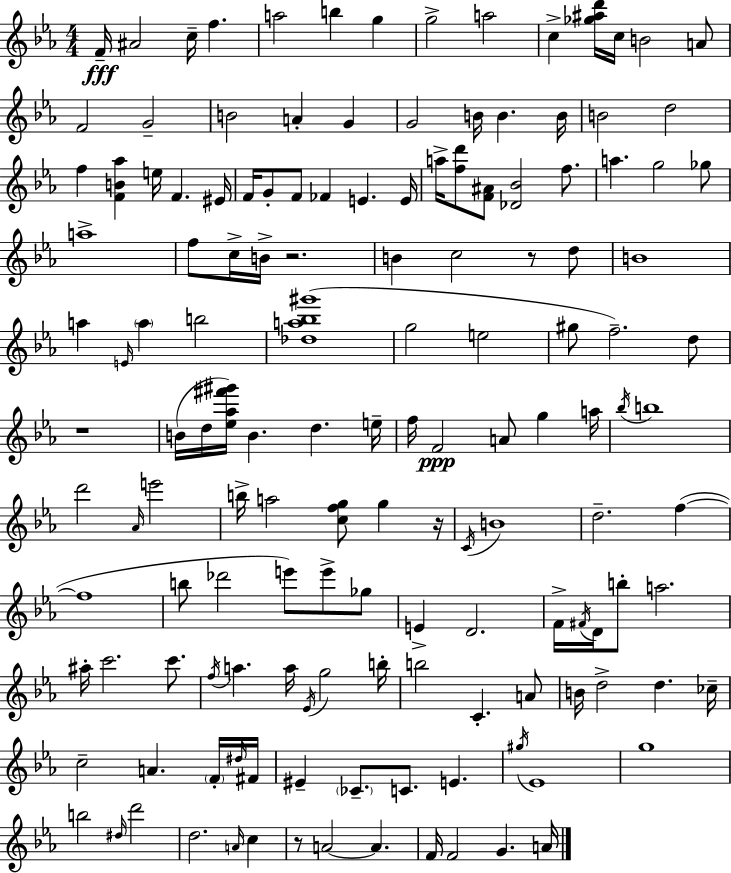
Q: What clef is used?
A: treble